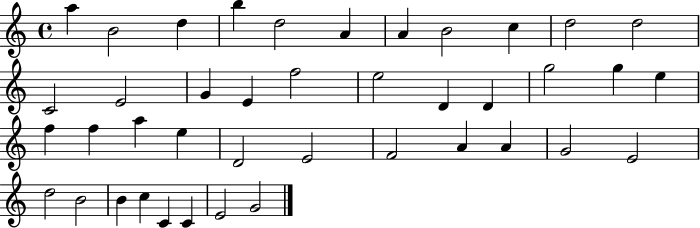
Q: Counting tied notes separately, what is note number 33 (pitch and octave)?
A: E4